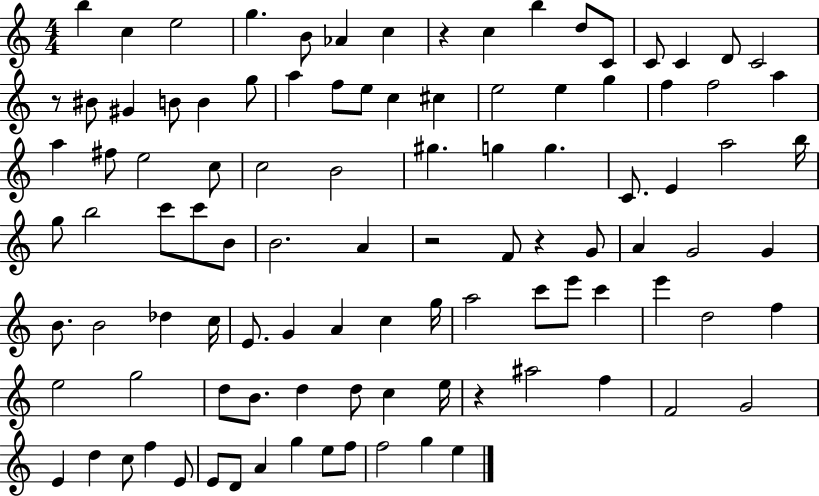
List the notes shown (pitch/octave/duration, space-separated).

B5/q C5/q E5/h G5/q. B4/e Ab4/q C5/q R/q C5/q B5/q D5/e C4/e C4/e C4/q D4/e C4/h R/e B#4/e G#4/q B4/e B4/q G5/e A5/q F5/e E5/e C5/q C#5/q E5/h E5/q G5/q F5/q F5/h A5/q A5/q F#5/e E5/h C5/e C5/h B4/h G#5/q. G5/q G5/q. C4/e. E4/q A5/h B5/s G5/e B5/h C6/e C6/e B4/e B4/h. A4/q R/h F4/e R/q G4/e A4/q G4/h G4/q B4/e. B4/h Db5/q C5/s E4/e. G4/q A4/q C5/q G5/s A5/h C6/e E6/e C6/q E6/q D5/h F5/q E5/h G5/h D5/e B4/e. D5/q D5/e C5/q E5/s R/q A#5/h F5/q F4/h G4/h E4/q D5/q C5/e F5/q E4/e E4/e D4/e A4/q G5/q E5/e F5/e F5/h G5/q E5/q